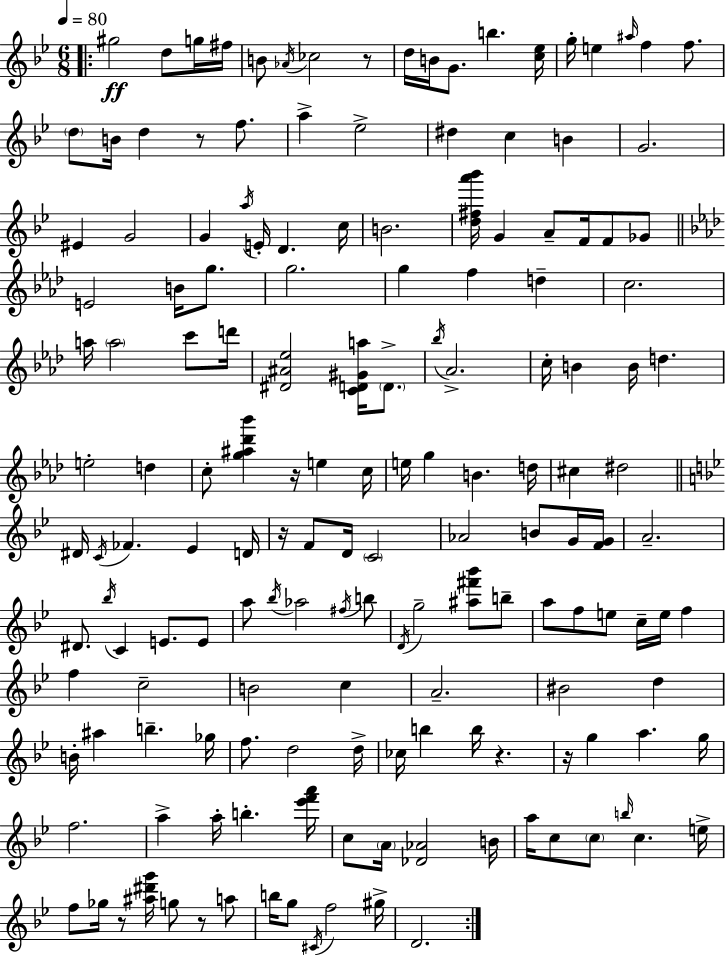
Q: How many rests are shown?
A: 8